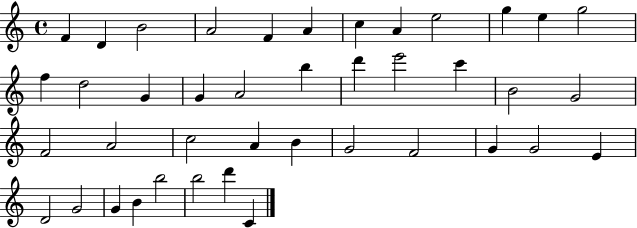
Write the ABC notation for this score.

X:1
T:
M:C
L:1/8
K:C
F2 D2 B4 | A4 F2 A2 | c2 A2 e4 | g2 e2 g4 |
f2 d4 G2 | G2 A4 b2 | d'2 e'4 c'2 | B4 G4 |
F4 A4 | c4 A2 B2 | G4 F4 | G2 G4 E2 |
D4 G4 | G2 B2 b4 | b4 d'2 C2 |]